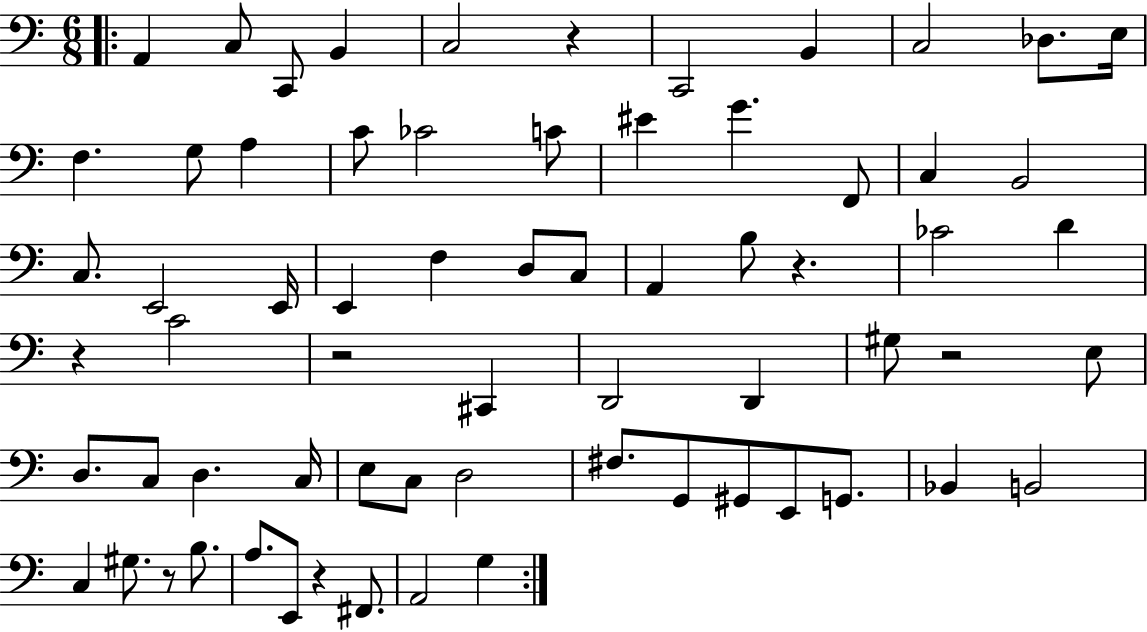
X:1
T:
M:6/8
L:1/8
K:C clef=bass
|: A,,2 C, C,, B,,2 | C,4 z2 | C,,4 B,,2 | C,4 _D,3/2 E,/2 |
F,3 G, A,2 | C _C4 =C | ^E2 G3 F,, | C,2 B,,4 |
C,3/2 E,,4 E,,/2 | E,,2 F,2 D, C, | A,,2 B, z3 | _C4 D2 |
z2 C4 | z4 ^C,,2 | D,,4 D,,2 | ^G, z4 E, |
D,3/2 C, D,3 C,/2 | E, C, D,4 | ^F,3/2 G,, ^G,, E,, =G,,3/2 | _B,,2 =B,,4 |
C,2 ^G,3/2 z B,3/2 | A,3/2 E,, z2 ^F,,3/2 | A,,4 G,2 :|